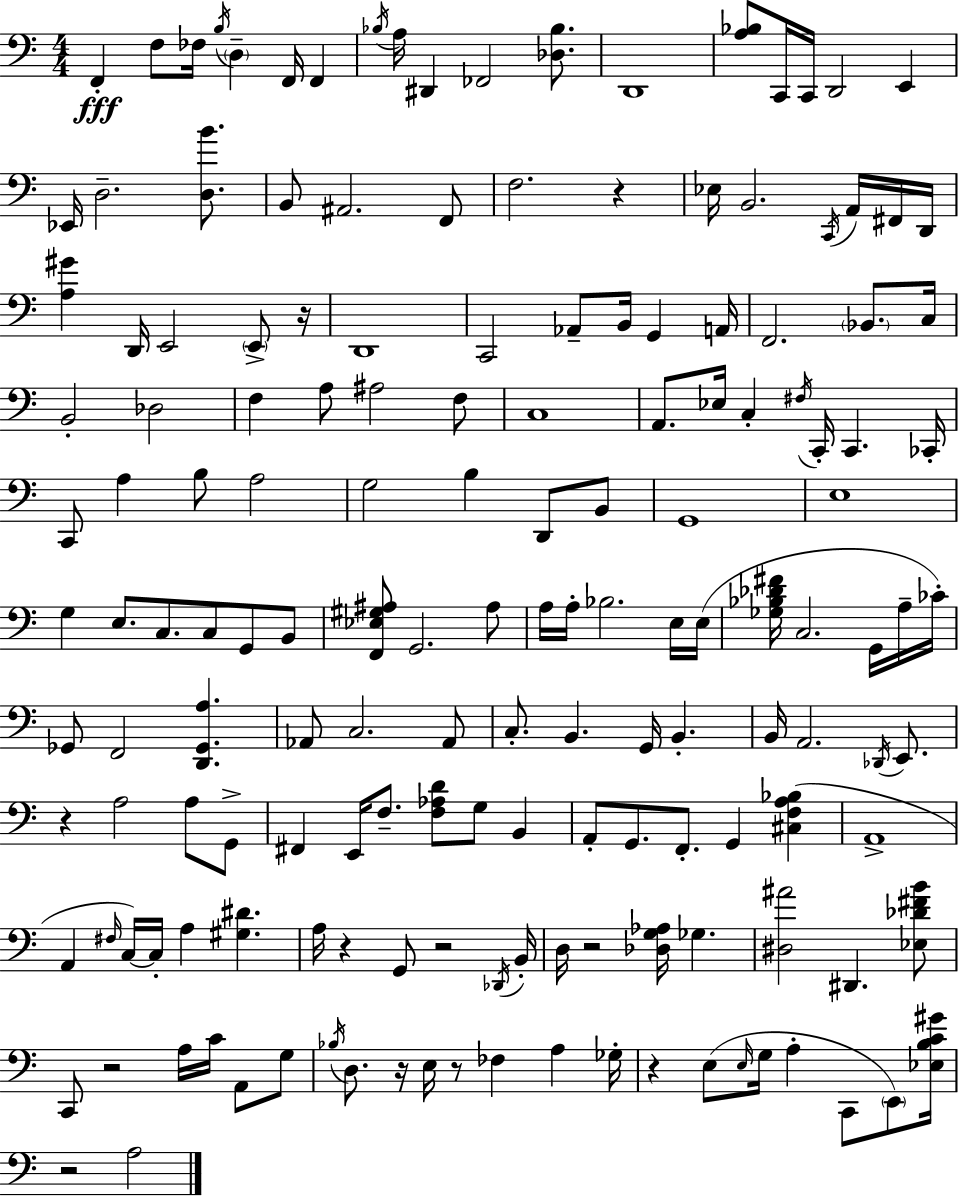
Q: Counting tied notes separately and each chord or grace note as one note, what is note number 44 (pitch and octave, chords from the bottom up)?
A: C3